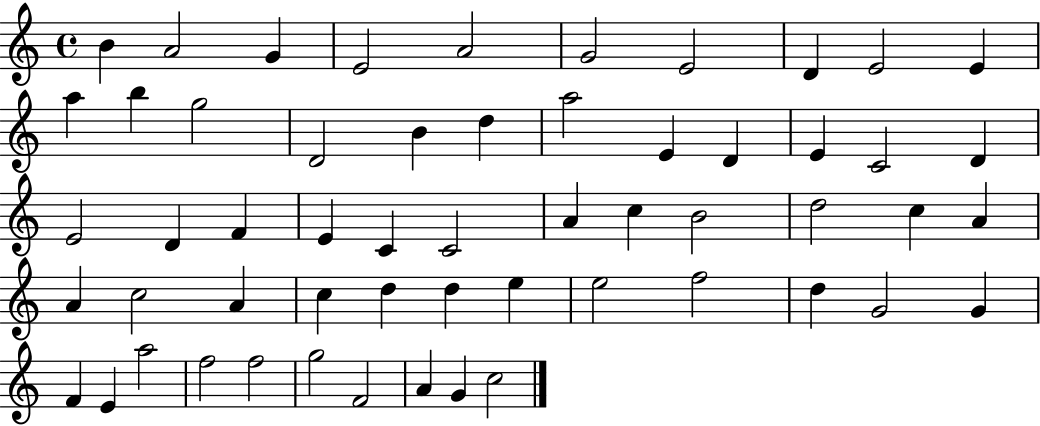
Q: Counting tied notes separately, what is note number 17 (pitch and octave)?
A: A5